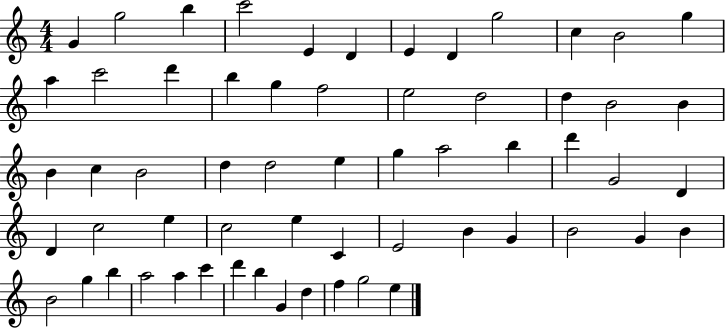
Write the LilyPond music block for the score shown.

{
  \clef treble
  \numericTimeSignature
  \time 4/4
  \key c \major
  g'4 g''2 b''4 | c'''2 e'4 d'4 | e'4 d'4 g''2 | c''4 b'2 g''4 | \break a''4 c'''2 d'''4 | b''4 g''4 f''2 | e''2 d''2 | d''4 b'2 b'4 | \break b'4 c''4 b'2 | d''4 d''2 e''4 | g''4 a''2 b''4 | d'''4 g'2 d'4 | \break d'4 c''2 e''4 | c''2 e''4 c'4 | e'2 b'4 g'4 | b'2 g'4 b'4 | \break b'2 g''4 b''4 | a''2 a''4 c'''4 | d'''4 b''4 g'4 d''4 | f''4 g''2 e''4 | \break \bar "|."
}